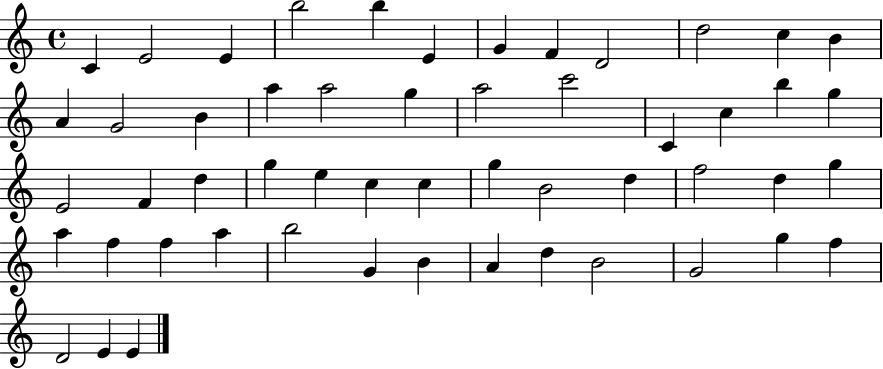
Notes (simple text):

C4/q E4/h E4/q B5/h B5/q E4/q G4/q F4/q D4/h D5/h C5/q B4/q A4/q G4/h B4/q A5/q A5/h G5/q A5/h C6/h C4/q C5/q B5/q G5/q E4/h F4/q D5/q G5/q E5/q C5/q C5/q G5/q B4/h D5/q F5/h D5/q G5/q A5/q F5/q F5/q A5/q B5/h G4/q B4/q A4/q D5/q B4/h G4/h G5/q F5/q D4/h E4/q E4/q